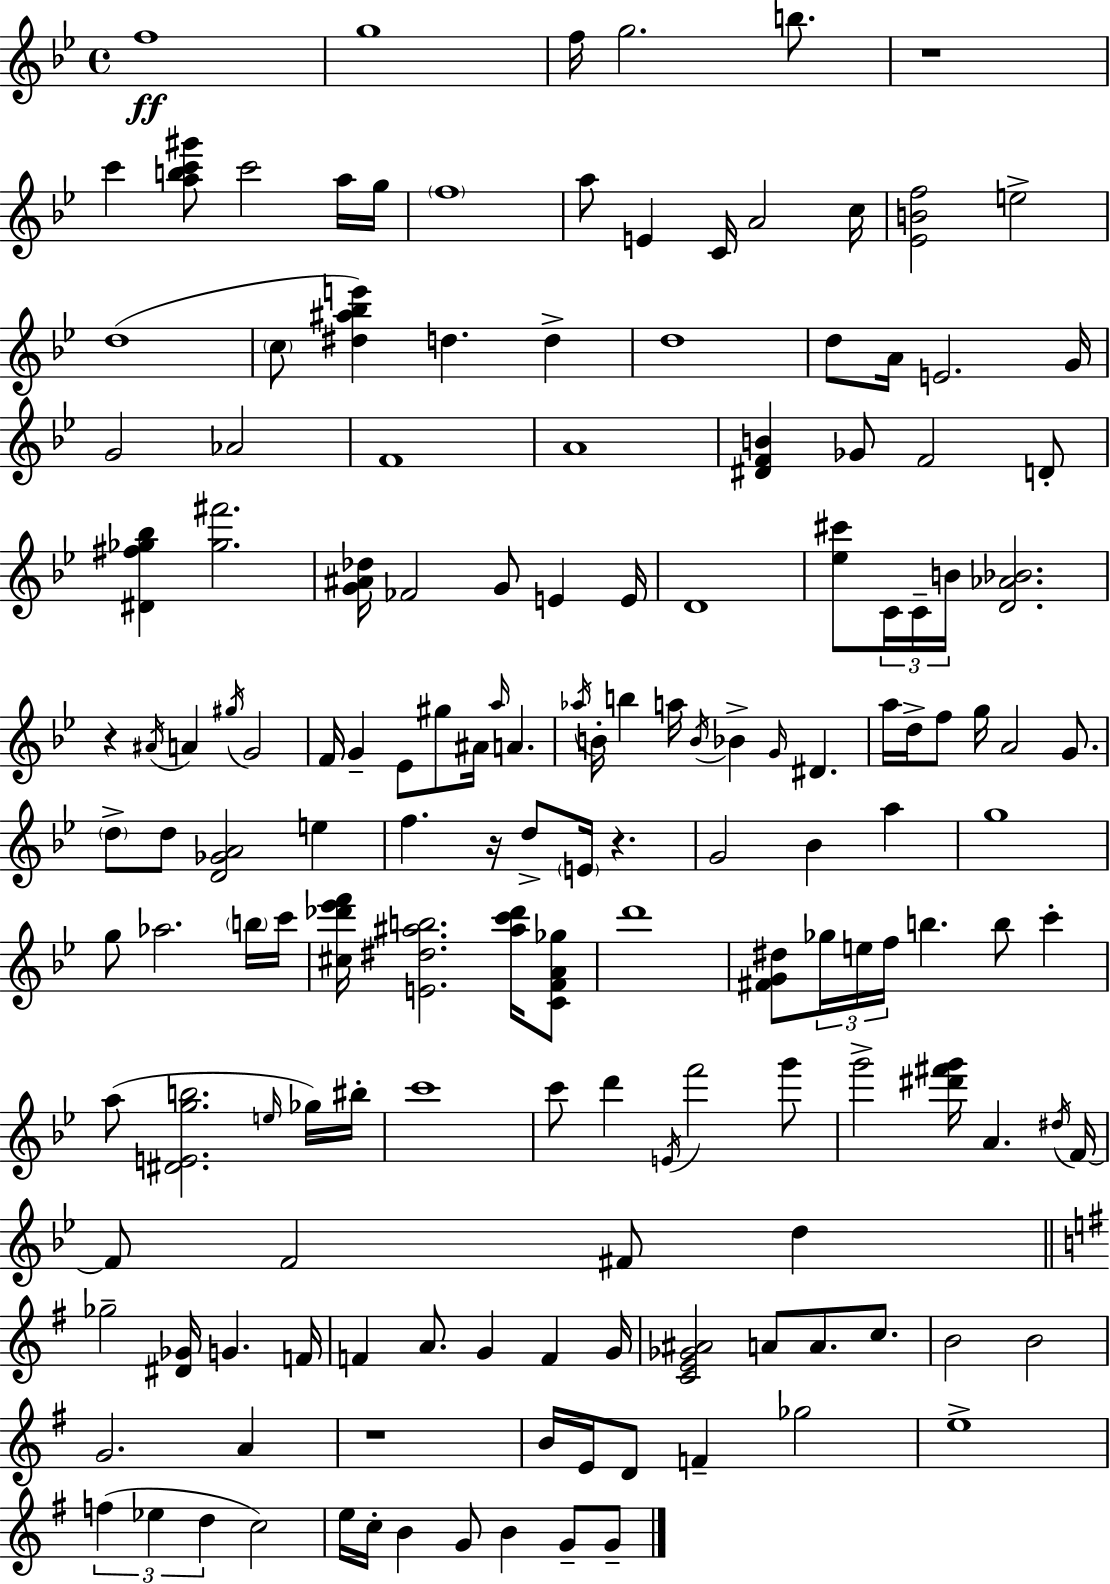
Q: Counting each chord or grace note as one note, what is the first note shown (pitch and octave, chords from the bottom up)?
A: F5